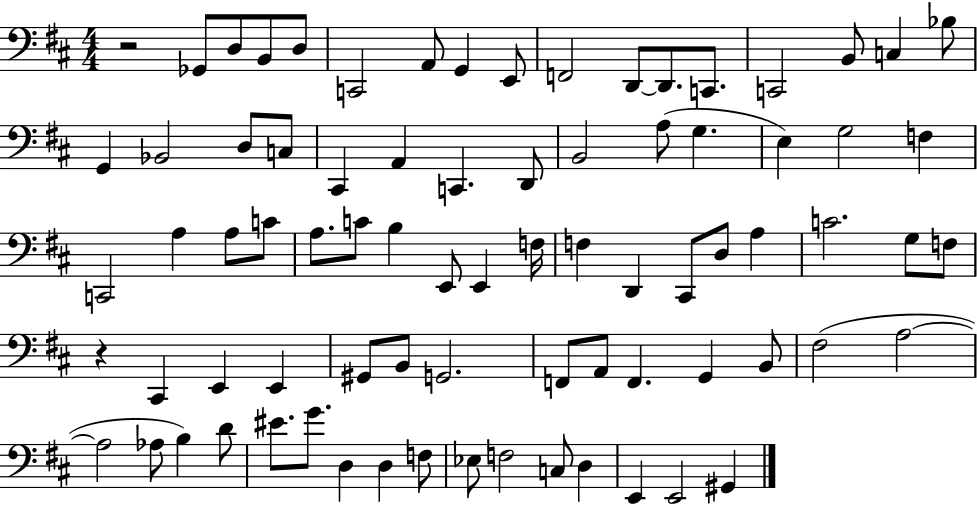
X:1
T:
M:4/4
L:1/8
K:D clef=bass
z4 _G,, D, B,, D, | =C,,4 A,, G,,2 E,, | =F,,4 D,,- D,,3/2 =C,,3/2 | =C,,4 B,, =C,2 _B, |
G,,2 _B,,4 D, =C, | C,,2 A,,2 =C,,3 D,, | B,,4 (A, G,3 | E,2) G,4 =F,2 |
=C,,4 A,2 A, =C | A,3/2 =C B,2 E,, E,,2 =F,/2 | =F,2 D,,2 C,, D, A,2 | =C6 G, =F, |
z2 C,,2 E,,2 E,,2 | ^G,, B,, =G,,6 | =F,, A,, =F,,3 G,,2 B,, | (F,4 A,4- |
A,4 _A, B,2) D | ^E3/2 G3/2 D,2 D,2 =F, | _E, =F,4 =C, D,2 | E,,2 E,,4 ^G,,2 |]